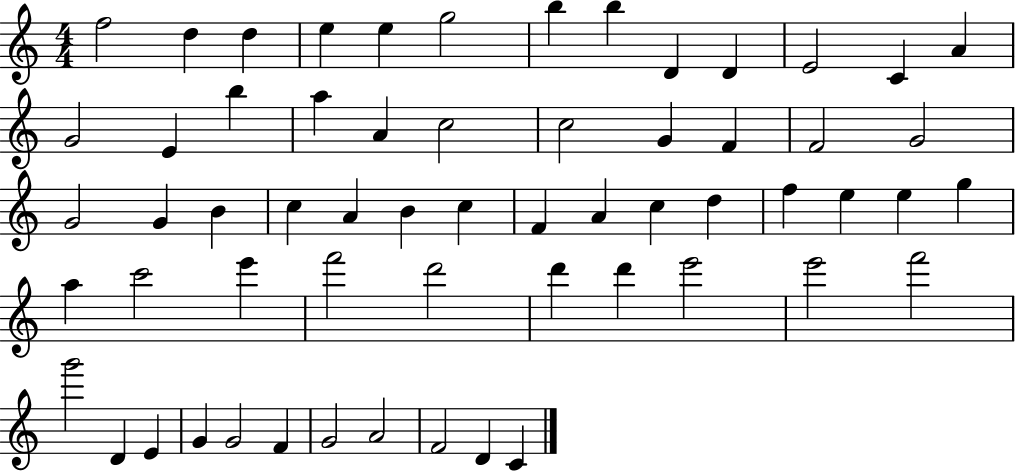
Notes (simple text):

F5/h D5/q D5/q E5/q E5/q G5/h B5/q B5/q D4/q D4/q E4/h C4/q A4/q G4/h E4/q B5/q A5/q A4/q C5/h C5/h G4/q F4/q F4/h G4/h G4/h G4/q B4/q C5/q A4/q B4/q C5/q F4/q A4/q C5/q D5/q F5/q E5/q E5/q G5/q A5/q C6/h E6/q F6/h D6/h D6/q D6/q E6/h E6/h F6/h G6/h D4/q E4/q G4/q G4/h F4/q G4/h A4/h F4/h D4/q C4/q